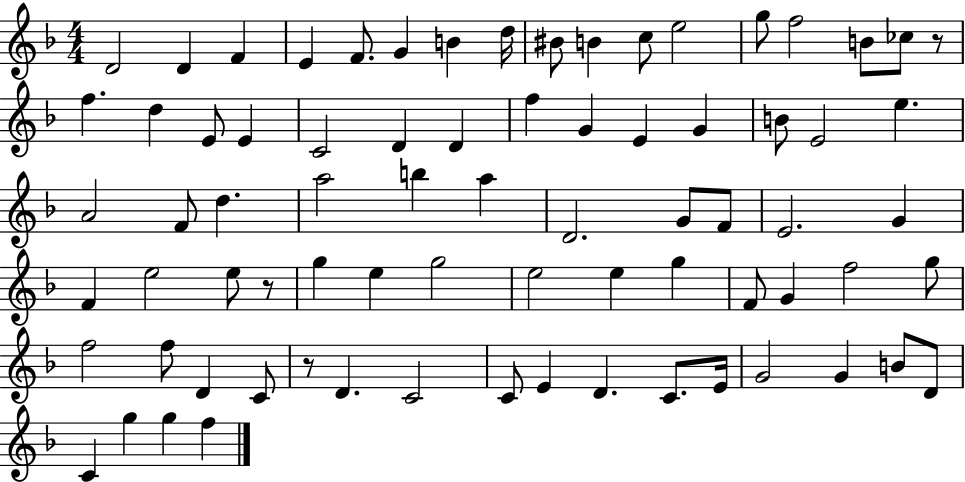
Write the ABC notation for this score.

X:1
T:
M:4/4
L:1/8
K:F
D4 D2 F2 | E2 F3/2 G2 =B2 d/2 | ^B =B2 c e4 | g f4 =B _c z |
f3 d2 E E2 | C4 D2 D2 | f2 G2 E2 G2 | =B E4 e3 |
A4 F d3 | a4 =b2 a2 | D6 G F | E6 G2 |
F2 e4 e z | g2 e2 g4 | e4 e2 g2 | F G2 f4 g |
f4 f D2 C | z D3 C4 | C E2 D3 C3/2 E/2 | G4 G2 =B D |
C2 g2 g2 f2 |]